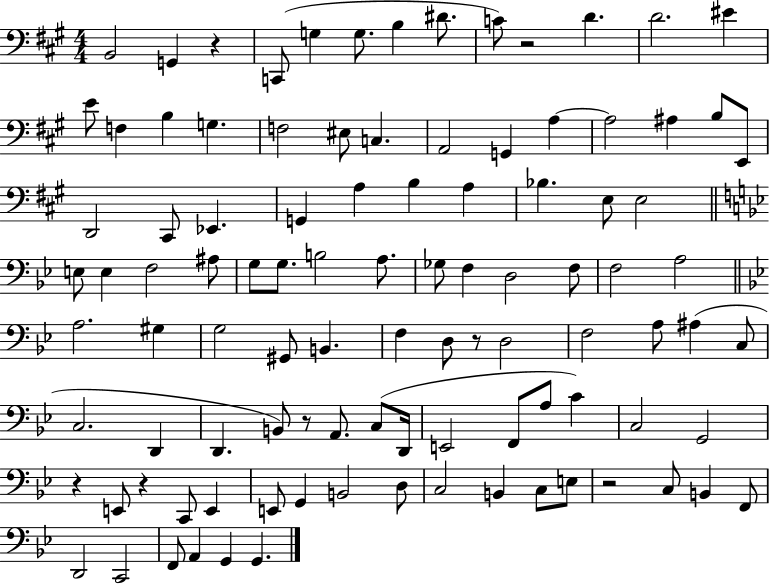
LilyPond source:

{
  \clef bass
  \numericTimeSignature
  \time 4/4
  \key a \major
  b,2 g,4 r4 | c,8( g4 g8. b4 dis'8. | c'8) r2 d'4. | d'2. eis'4 | \break e'8 f4 b4 g4. | f2 eis8 c4. | a,2 g,4 a4~ | a2 ais4 b8 e,8 | \break d,2 cis,8 ees,4. | g,4 a4 b4 a4 | bes4. e8 e2 | \bar "||" \break \key bes \major e8 e4 f2 ais8 | g8 g8. b2 a8. | ges8 f4 d2 f8 | f2 a2 | \break \bar "||" \break \key bes \major a2. gis4 | g2 gis,8 b,4. | f4 d8 r8 d2 | f2 a8 ais4( c8 | \break c2. d,4 | d,4. b,8) r8 a,8. c8( d,16 | e,2 f,8 a8 c'4) | c2 g,2 | \break r4 e,8 r4 c,8 e,4 | e,8 g,4 b,2 d8 | c2 b,4 c8 e8 | r2 c8 b,4 f,8 | \break d,2 c,2 | f,8 a,4 g,4 g,4. | \bar "|."
}